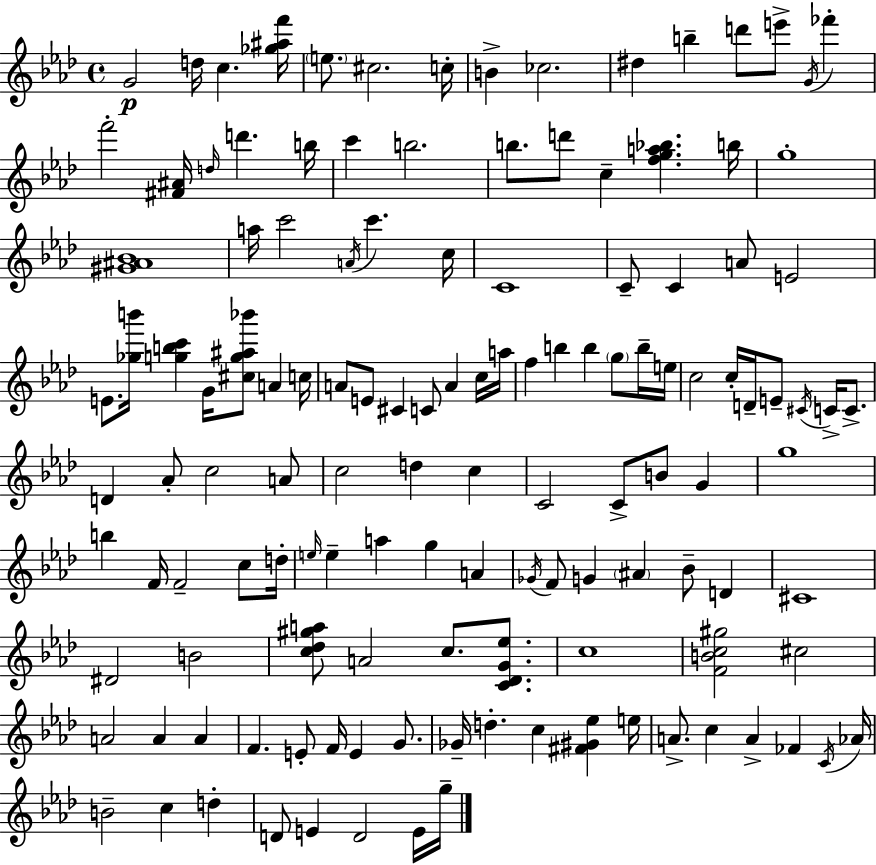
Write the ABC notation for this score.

X:1
T:
M:C
L:1/8
K:Fm
!p!G4 =d/2 c3 [_g^af']/2 | =e3/2 ^c6 .=c/2 | !accent!=B2 _c6 | ^d2 !tenuto!=b2 =d' !accent!=e' {/G/2} ._f'2 |
.f'4 [^F^A]/2 {=d/2} =d'3 =b/2 | c'2 =b6 | =b3/2 =d' !tenuto!c2 [fg=a_b]3 =b/2 | .g8 |
[^G^AB]8 | =a/2 c'4 {/=A/2} c'3 c/2 | C8 | !tenuto!C C2 =A =E4 |
=E3/2 [_g=b']/2 [=g=bc']2 =G/2 [^c=g^a_b'] =A2 =c/2 | =A =E ^C2 =C =A2 =c/2 =a/2 | f2 =b2 =b2 g !tenuto!=b/2 =e/2 | c4 .c/2 !tenuto!=D/2 !tenuto!=E {/^C/2} !accent!=C/2 !accent!=C3/2 |
=D2 .A c4 =A | c4 =d2 c2 | C4 !accent!C =B G2 | g8 |
=b2 F/2 !tenuto!F4 c .=d/2 | {=e/2} !tenuto!=e2 =a2 g2 =A2 | {/_G/2} F =G2 ^A2 !tenuto!B =D2 | ^C8 |
^D4 =B4 | [cd^g=a] =A4 c3/2 [CD=Ge]3/2 | c8 | [F=Bc^g]4 ^c4 |
=A4 =A2 =A2 | F3 .=E F/2 =E2 G3/2 | !tenuto!_G/2 .=d3 c2 [^F^Ge]2 =e/2 | !accent!=A3/2 c2 !accent!=A2 _F2 {/C/2} _A/2 |
!tenuto!=B4 c2 .=d2 | =D =E2 =D4 =E/2 !tenuto!g/2 |]